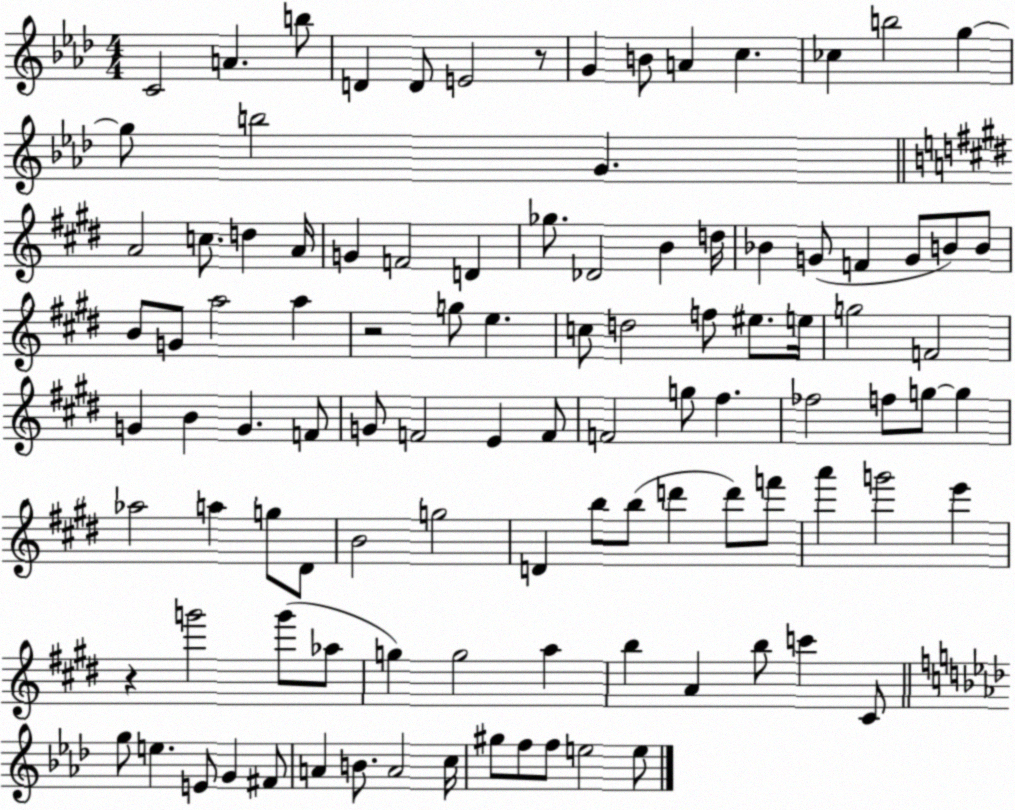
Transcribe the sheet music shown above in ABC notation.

X:1
T:
M:4/4
L:1/8
K:Ab
C4 =A3 =b | =D2 =D =E4 z | G2 =B =A2 c3 | _c2 =b4 g2- |
g =b4 G3 ||
K:E
A4 =c3/2 =d2 A/2 | =G2 =F4 =D2 | _g3/2 _D4 B2 =d/2 | _B2 (=G =F2 =G =B) =B |
B =G a4 a2 | z4 =g e3 | =c =d4 =f ^e3/2 =e/2 | =g4 =F4 |
=G2 B2 =G3 =F | =G =F4 E2 =F | =F4 =g ^f3 | _f4 =f =g- =g2 |
_a4 =a2 =g D | B4 =g4 | =D2 b (b =d'2 =d') =f' | a'2 =g'4 e'2 |
z2 =g'4 (=g' _a | =g2) =g4 a2 | b2 A2 b =c'2 ^C ||
K:Fm
g =e3 =E G2 ^F | =A2 =B3/2 =A4 c/2 | ^g f f =e4 =e |]